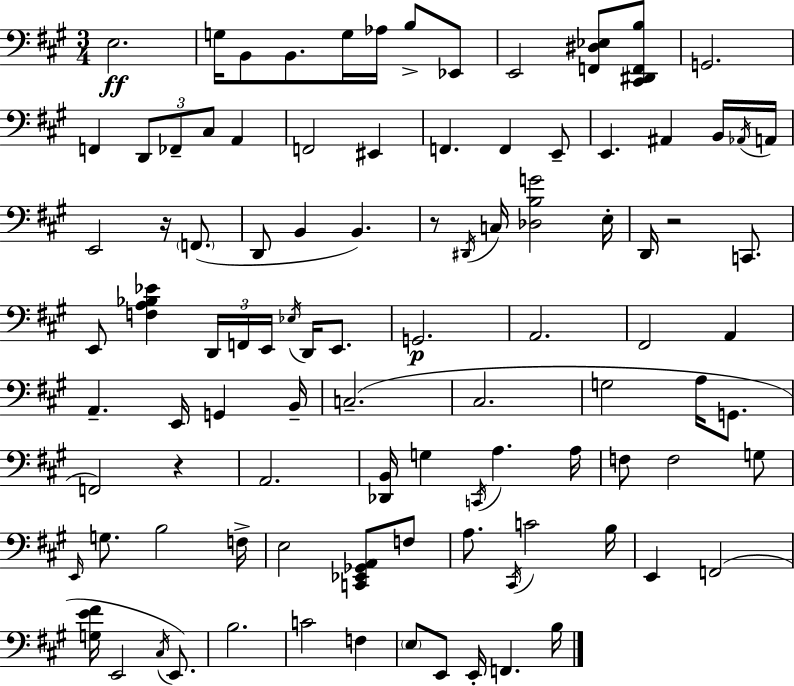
X:1
T:
M:3/4
L:1/8
K:A clef=bass
!ff!E,6 | =G,/2 B,, B,,3/2 =G,/2 _A,/2 !accent!B, _E,, | E,,4 [=F,,^D,_E,] [C,,^D,,=F,,B,] | =G,,6 |
=F,,2 (3D,, !tenuto!_F,, C, A,,2 | =F,,4 ^E,,2 | =F,,3 =F,,2 !tenuto!E,, | E,,3 ^A,,2 B,,/2 {/_A,,/2} =A,,/2 |
E,,4 z/2 (=F,,3/2 | D,, B,,2 B,,3) | z {/^D,,/2} =C,/2 [_D,B,=G]4 .E,/2 | D,,/2 z4 =C,,3/2 |
E,, [=F,A,_B,_E]2 (3D,,/2 =F,,/2 =E,,/2 {/_E,/2} D,,/2 =E,,3/2 | !p!=G,,6 | A,,6 | F,,4 A,,2 |
!tenuto!A,,3 E,,/2 =G,,2 !tenuto!B,,/2 | (!tenuto!=C,6 | C,6 | =G,4 A,/2 =G,,3/2 |
=F,,4) z2 | A,,6 | [_D,,B,,]/2 =G,2 {/=C,,/2} A,3 A,/2 | =F, =F,4 =G, |
{E,,/2} =G,3/2 B,4 !accent!=F,/2 | E,4 [=C,,_E,,_G,,A,,] =F, | A,3/2 {/C,,/2} =C4 B,/2 | E,,2 (=F,,4 |
[=G,EF]/2 E,,4 {/C,/2} E,,3/2) | B,6 | =C4 =F,2 | E, E,, .E,,/2 =F,,3 B,/2 |]